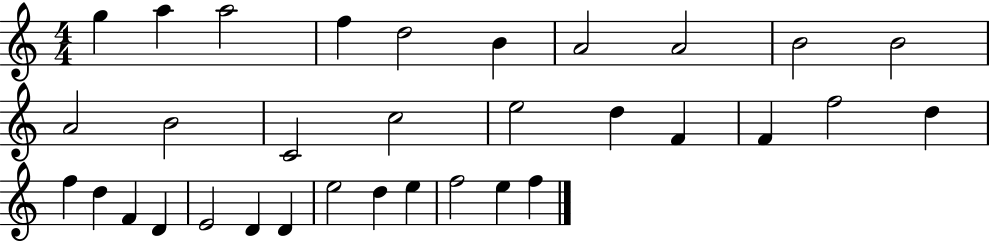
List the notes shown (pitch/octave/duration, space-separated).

G5/q A5/q A5/h F5/q D5/h B4/q A4/h A4/h B4/h B4/h A4/h B4/h C4/h C5/h E5/h D5/q F4/q F4/q F5/h D5/q F5/q D5/q F4/q D4/q E4/h D4/q D4/q E5/h D5/q E5/q F5/h E5/q F5/q